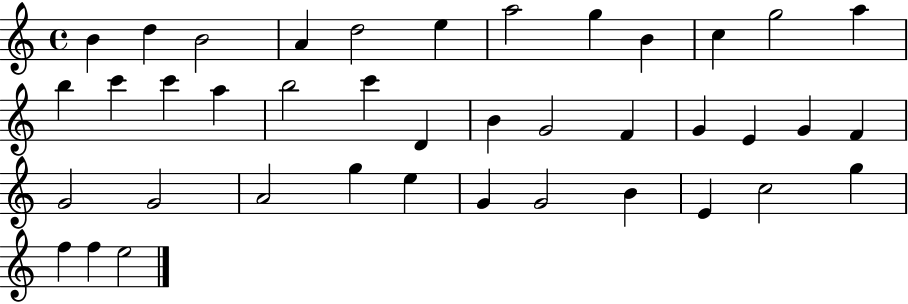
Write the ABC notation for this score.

X:1
T:
M:C
L:1/8
K:C
B2 d2 B4 | A2 d4 e2 | a4 g2 B2 | c2 g4 a2 |
b2 c'2 c'2 a2 | b4 c'2 D2 | B2 G4 F2 | G2 E2 G2 F2 |
G4 G4 | A4 g2 e2 | G2 G4 B2 | E2 c4 g2 |
f2 f2 e4 |]